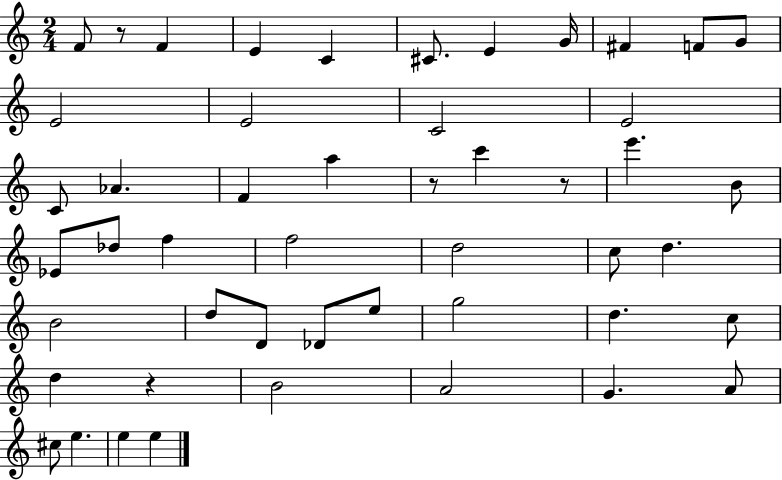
{
  \clef treble
  \numericTimeSignature
  \time 2/4
  \key c \major
  f'8 r8 f'4 | e'4 c'4 | cis'8. e'4 g'16 | fis'4 f'8 g'8 | \break e'2 | e'2 | c'2 | e'2 | \break c'8 aes'4. | f'4 a''4 | r8 c'''4 r8 | e'''4. b'8 | \break ees'8 des''8 f''4 | f''2 | d''2 | c''8 d''4. | \break b'2 | d''8 d'8 des'8 e''8 | g''2 | d''4. c''8 | \break d''4 r4 | b'2 | a'2 | g'4. a'8 | \break cis''8 e''4. | e''4 e''4 | \bar "|."
}